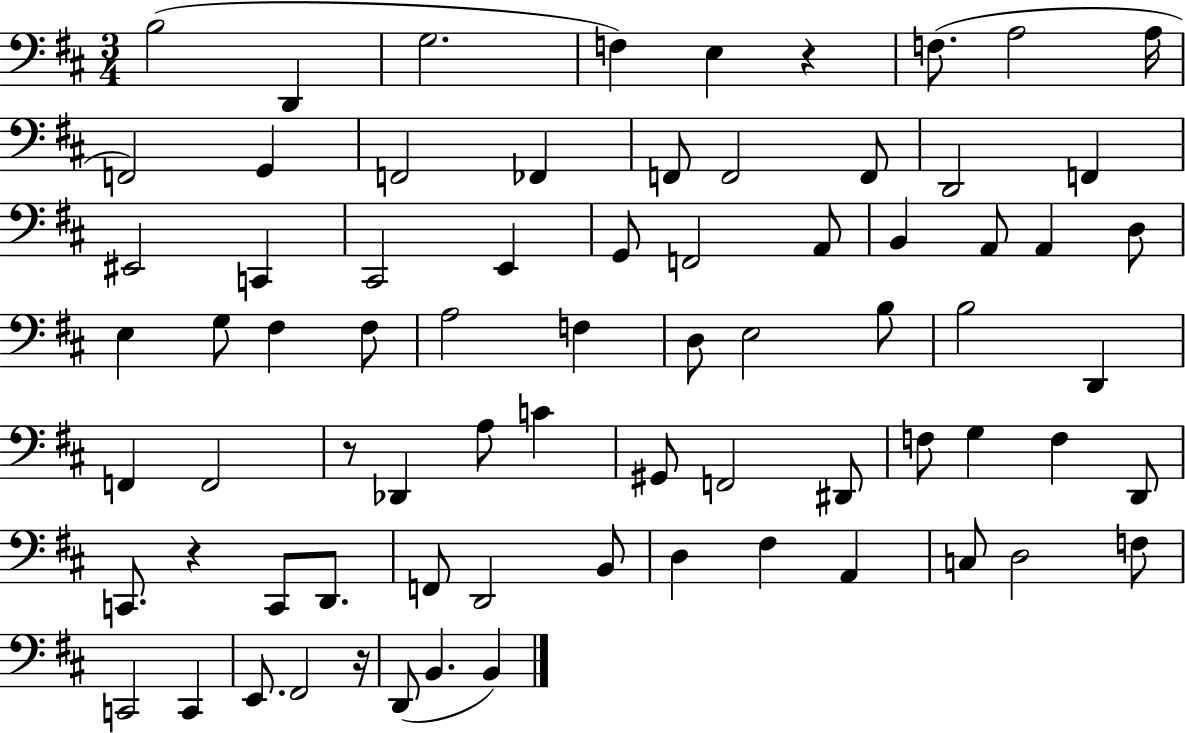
{
  \clef bass
  \numericTimeSignature
  \time 3/4
  \key d \major
  b2( d,4 | g2. | f4) e4 r4 | f8.( a2 a16 | \break f,2) g,4 | f,2 fes,4 | f,8 f,2 f,8 | d,2 f,4 | \break eis,2 c,4 | cis,2 e,4 | g,8 f,2 a,8 | b,4 a,8 a,4 d8 | \break e4 g8 fis4 fis8 | a2 f4 | d8 e2 b8 | b2 d,4 | \break f,4 f,2 | r8 des,4 a8 c'4 | gis,8 f,2 dis,8 | f8 g4 f4 d,8 | \break c,8. r4 c,8 d,8. | f,8 d,2 b,8 | d4 fis4 a,4 | c8 d2 f8 | \break c,2 c,4 | e,8. fis,2 r16 | d,8( b,4. b,4) | \bar "|."
}